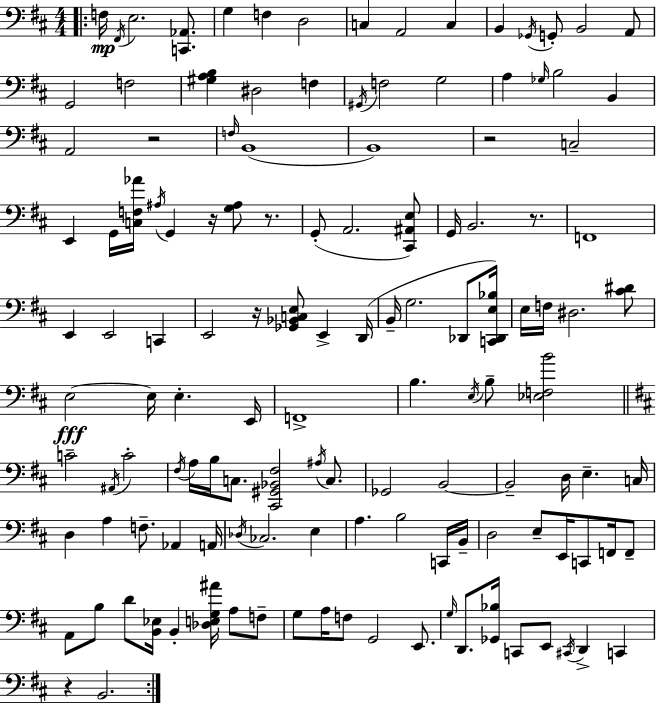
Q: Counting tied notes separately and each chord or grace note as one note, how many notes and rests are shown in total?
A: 131